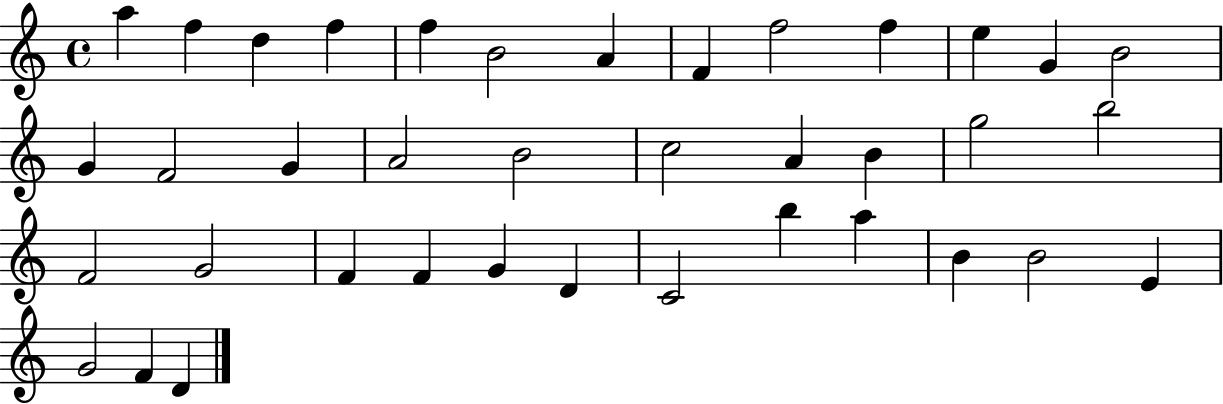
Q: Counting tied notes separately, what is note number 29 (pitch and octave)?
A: D4